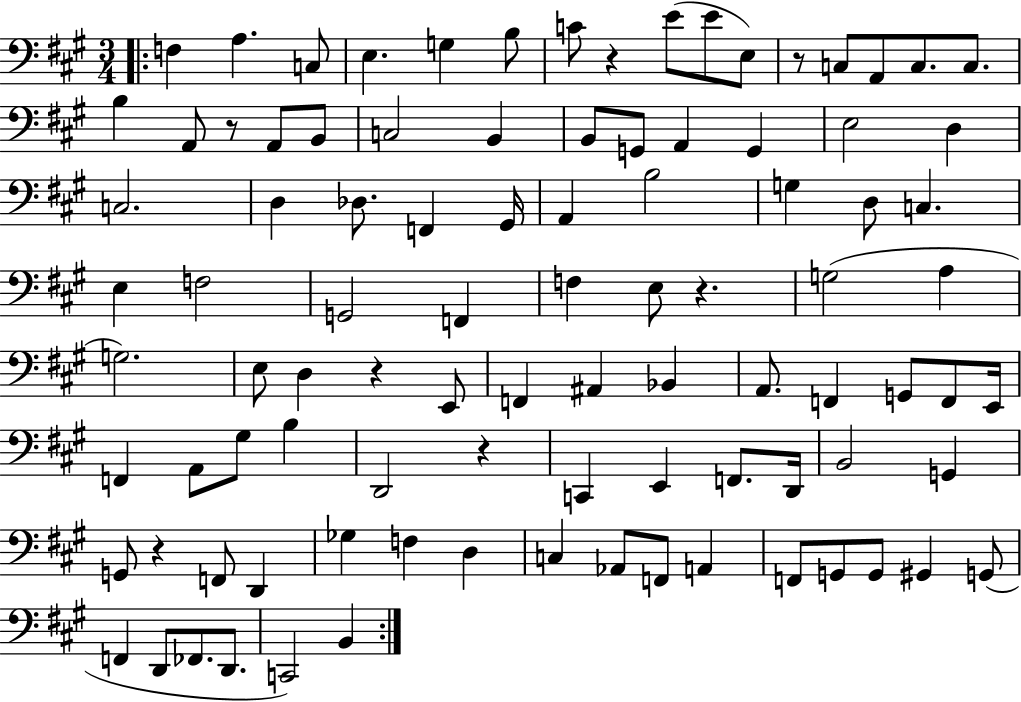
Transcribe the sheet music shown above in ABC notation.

X:1
T:
M:3/4
L:1/8
K:A clef=bass
|: =F,2 A,3 =C, | E,3 =G,2 B, | =C z2 (E E E,) | z =C, A,, =C,3/2 =C,3/2 |
B,2 A,, z A,, B,, | =C,4 B,,2 | B,, =G,, A,,2 =G,,2 | E,4 D,2 |
=C,6 | D,2 _D,3/2 =F,,2 G,,/2 | A,,2 B,4 | =G,2 D, =C,3 |
E,2 =F,4 | =G,,4 =F,,2 | =F,2 E, z3 | (=G,4 A,2 |
=G,6) | E, D,2 z2 E,, | =F,,2 ^A,,2 _B,,2 | A,,3/2 =F,,2 =G,, =F,, E,,/2 |
=F,,2 A,, G, B,2 | D,,4 z2 | =C,,2 E,,2 =F,,3/2 D,,/2 | B,,4 =G,,2 |
=G,, z2 =F,, D,,2 | _G,2 =F,2 D,2 | =C,2 _A,, =F,, =A,,2 | =F,, =G,, =G,, ^G,,2 (=G,, |
=F,,2 D,, _F,,3/2 D,,3/2 | =C,,4) B,,2 :|